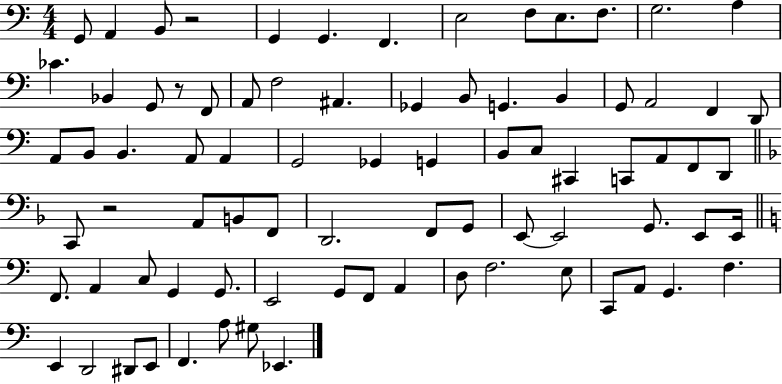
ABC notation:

X:1
T:
M:4/4
L:1/8
K:C clef=bass
G,, A,,2 B,, z4 | G,,2 G,,3 F,,3 | E,4 F, E,3/2 F,3/2 | G,6 A,2 |
_C3 _B,,2 G,, z F,, | A,, F,4 ^A,,3 | _G,,2 B,, =G,,3 B,,2 | G,, A,,4 F,,2 D,, |
A,, B,, B,,3 A,, A,,2 | G,,4 _G,,2 =G,,2 | B,, C, ^C,,2 =C,, A,, F,, D,, ||
K:F clef=bass
C,, z4 A,, =B,, F,, | D,,6 F,, G,, | E,,- E,,4 G,,3/2 E,, E,,/2 ||
K:C clef=bass
F,,3/2 A,,2 C, G,,2 G,,3/2 | E,,4 G,, F,, A,,2 | D, F,6 E, | C,, A,, G,,3 F,3 |
E,,2 D,,4 ^D,, E,, | F,,3 A, ^G, _E,,3 |]